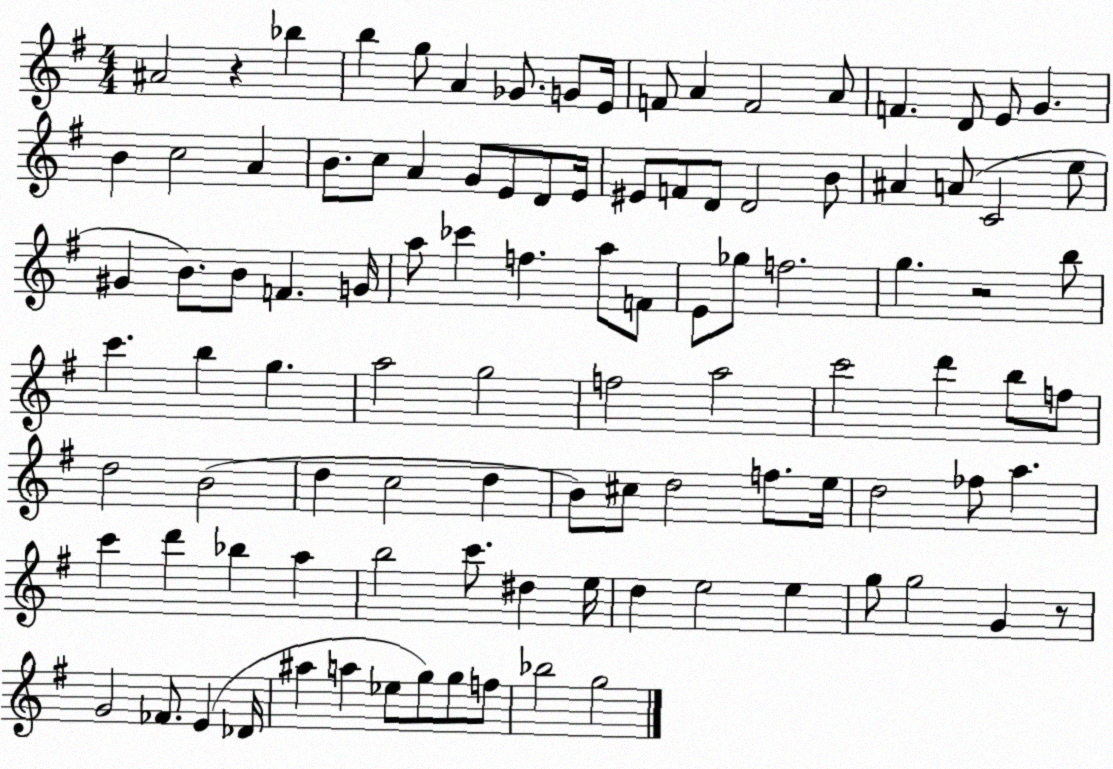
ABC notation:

X:1
T:
M:4/4
L:1/8
K:G
^A4 z2 _b2 | b2 g A2 _G3/2 =G E/2 | =F A2 =F4 A | =F3 D E G3 |
B2 c4 A2 | B3/2 c A2 G E D E/2 | ^E =F D D4 B | ^A2 (=A C4 e |
^G2 B3/2) B =F3 =G/2 | a _c'2 =f3 a =F | E _g =f6 | g3 z4 b |
c'3 b2 g3 | a4 g4 | =f4 a4 | c'4 d'2 b =f |
d4 (B4 | d2 c4 d2 | B) ^c d4 =f3/2 e/2 | d4 _f a3 |
c'2 d'2 _b2 a2 | b4 c'3/2 ^d2 e/2 | d2 e4 e2 | g g4 G2 z |
G4 _F3/2 (E2 _D/2 | ^a2 =a2 _e g) g =f | _b4 g4 |]